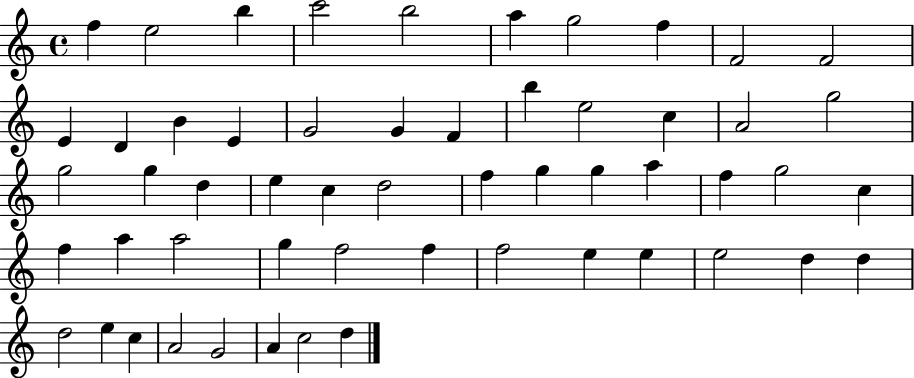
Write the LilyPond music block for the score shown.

{
  \clef treble
  \time 4/4
  \defaultTimeSignature
  \key c \major
  f''4 e''2 b''4 | c'''2 b''2 | a''4 g''2 f''4 | f'2 f'2 | \break e'4 d'4 b'4 e'4 | g'2 g'4 f'4 | b''4 e''2 c''4 | a'2 g''2 | \break g''2 g''4 d''4 | e''4 c''4 d''2 | f''4 g''4 g''4 a''4 | f''4 g''2 c''4 | \break f''4 a''4 a''2 | g''4 f''2 f''4 | f''2 e''4 e''4 | e''2 d''4 d''4 | \break d''2 e''4 c''4 | a'2 g'2 | a'4 c''2 d''4 | \bar "|."
}